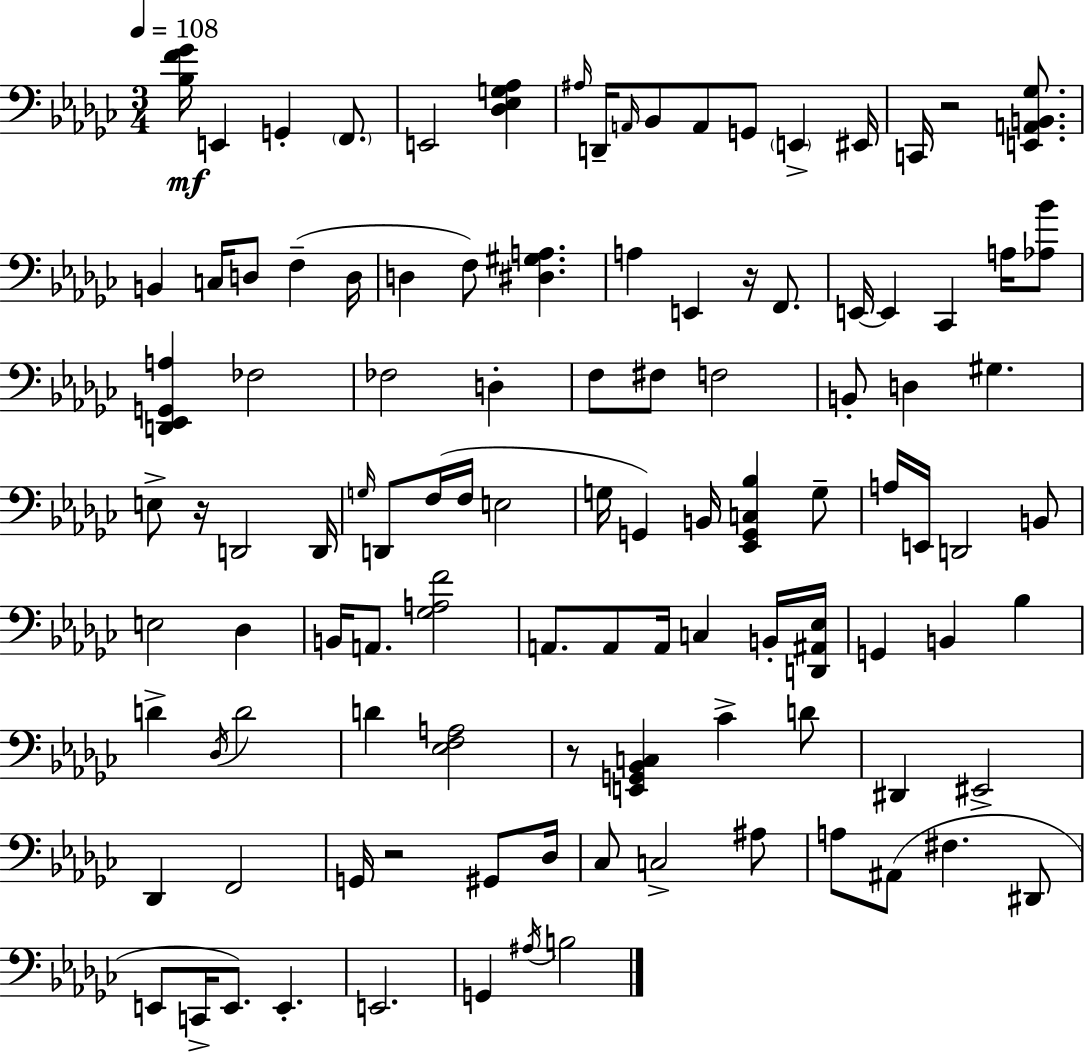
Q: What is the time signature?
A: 3/4